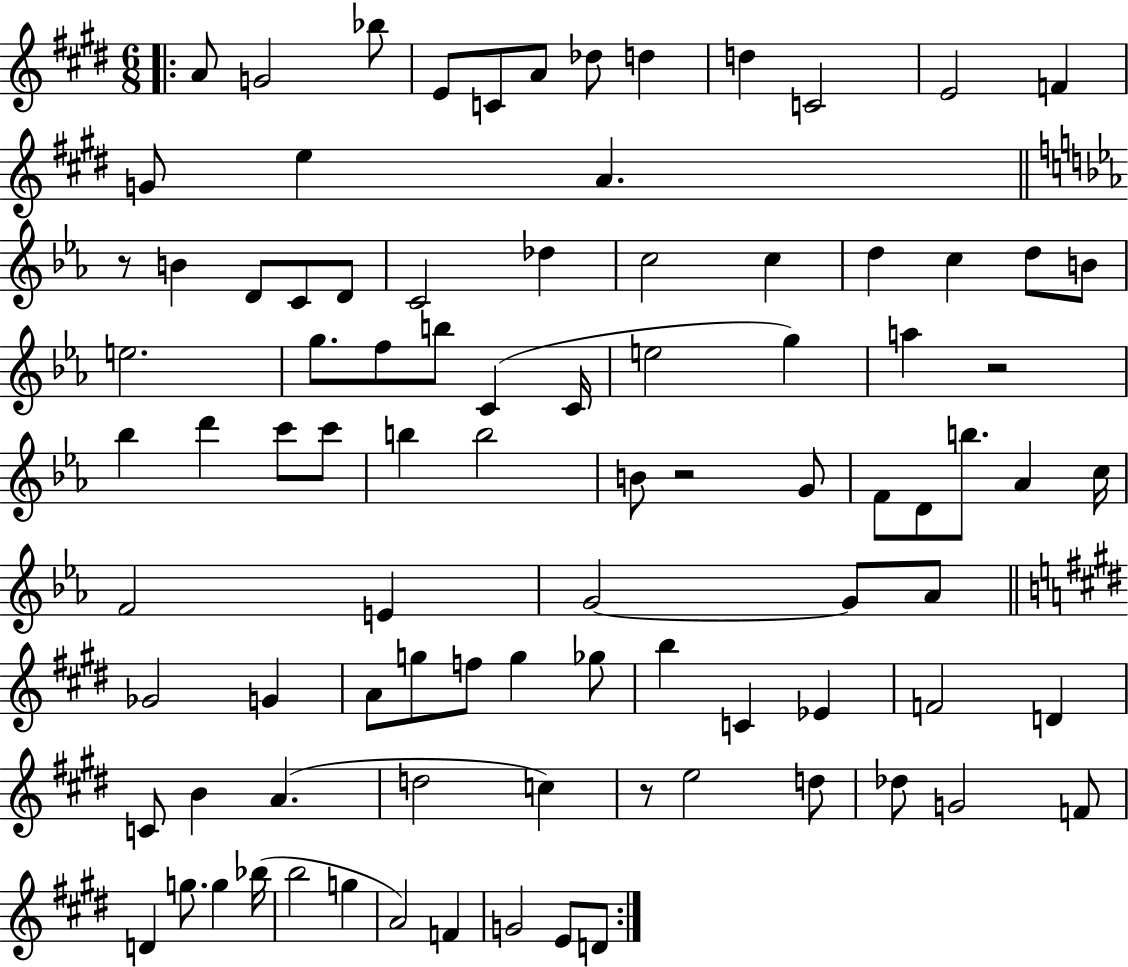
A4/e G4/h Bb5/e E4/e C4/e A4/e Db5/e D5/q D5/q C4/h E4/h F4/q G4/e E5/q A4/q. R/e B4/q D4/e C4/e D4/e C4/h Db5/q C5/h C5/q D5/q C5/q D5/e B4/e E5/h. G5/e. F5/e B5/e C4/q C4/s E5/h G5/q A5/q R/h Bb5/q D6/q C6/e C6/e B5/q B5/h B4/e R/h G4/e F4/e D4/e B5/e. Ab4/q C5/s F4/h E4/q G4/h G4/e Ab4/e Gb4/h G4/q A4/e G5/e F5/e G5/q Gb5/e B5/q C4/q Eb4/q F4/h D4/q C4/e B4/q A4/q. D5/h C5/q R/e E5/h D5/e Db5/e G4/h F4/e D4/q G5/e. G5/q Bb5/s B5/h G5/q A4/h F4/q G4/h E4/e D4/e